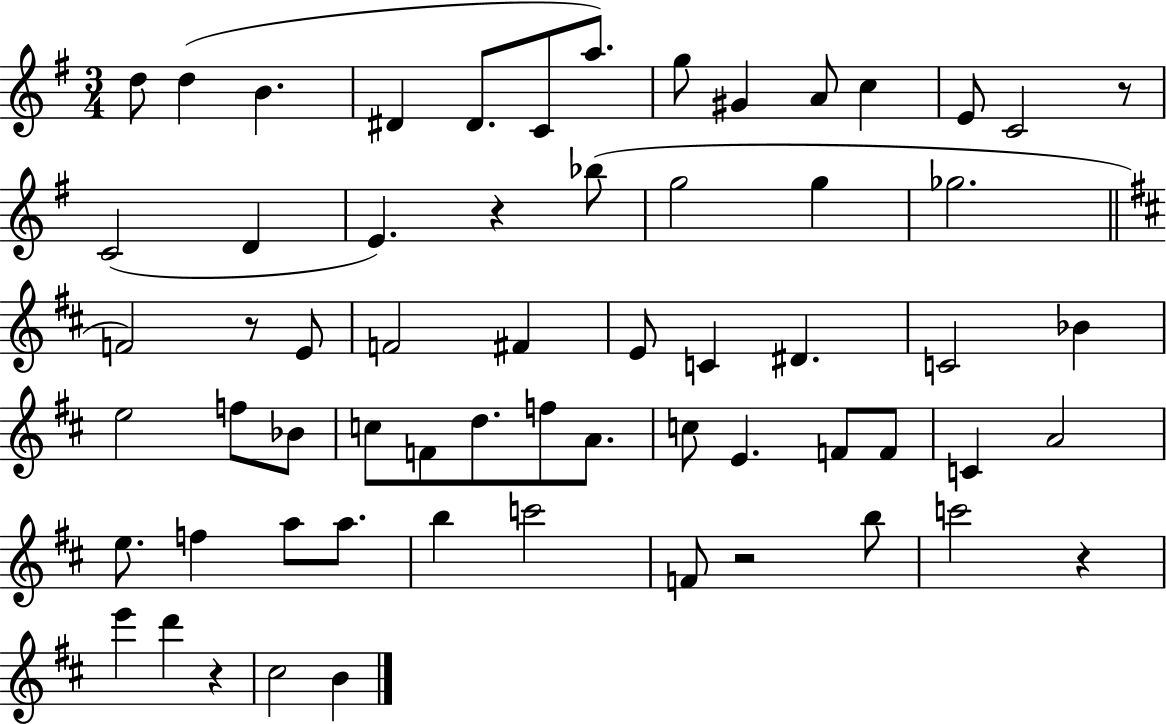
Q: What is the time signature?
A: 3/4